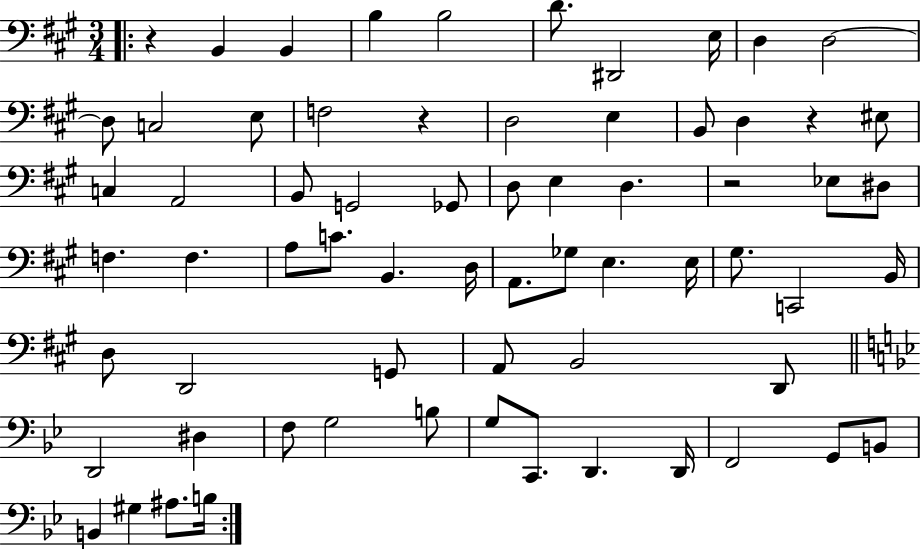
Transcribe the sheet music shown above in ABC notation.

X:1
T:
M:3/4
L:1/8
K:A clef=bass
|: z2 B,,2 B,,2 | B,2 B,4 | D3/2 ^D,,4 E,/2 | D,2 D,4- |
D, =C,4 E, | =F,4 z2 | D,4 E,2 | B,, D,2 z2 ^E, |
=C,2 A,,4 | B,, =G,,4 _G,, | D, E,2 D,3 | z4 _E, ^D, |
=F,3 =F,3 | A, =C3/2 B,,3 D,/2 | A,,3/2 _G, E,3 E,/2 | G,3/2 =C,,4 B,,/2 |
D, D,,4 =G,, | A,, B,,4 D,, ||
K:Gm clef=bass
D,,4 ^D,2 | F, G,4 =B, | G, C,,3/2 D,,3 D,,/2 | F,,4 G,, =B,, |
=B,,2 ^G,2 ^A,3/2 =B,/2 :|